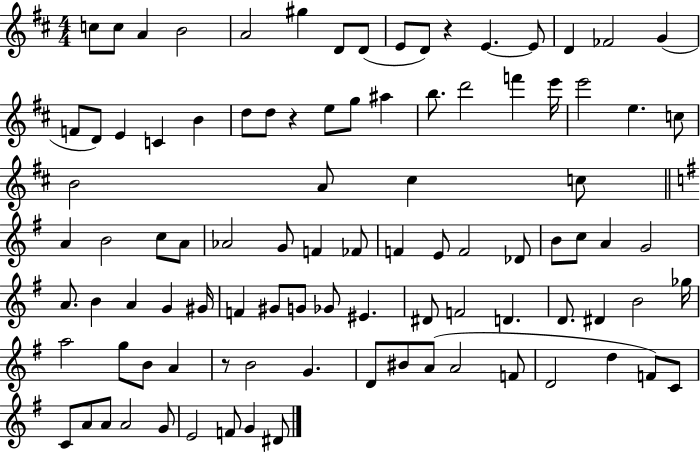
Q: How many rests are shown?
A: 3